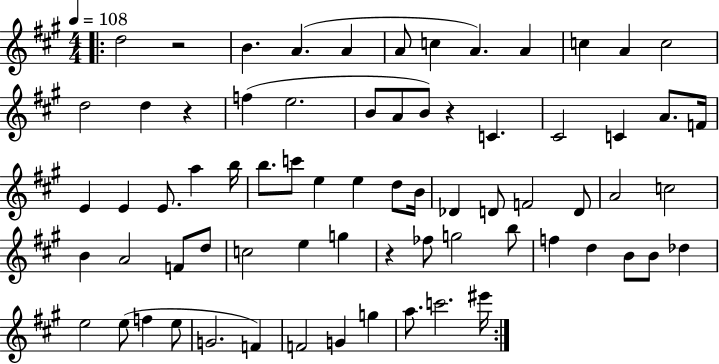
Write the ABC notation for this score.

X:1
T:
M:4/4
L:1/8
Q:1/4=108
K:A
|: d4 z4 | B3 (A3 A2 | A =c2 A3) A2 | =c2 A2 =c4 |
d4 d2 z2 | (=f2 e6 | B A B) z2 =C3 | C4 =C2 A3/2 =F/2 |
E2 E2 E3/2 a2 b/2 | b3/2 =c' e2 e2 d B/2 | _D2 =D =F4 =D | A4 =c4 |
B2 A4 =F d | =c4 e2 =g2 | z2 _f =g4 b | =f2 d2 B B _d2 |
e4 (e =f2 e | =G6 =F2) | =F4 =G2 =g2 | a3/2 =c'6 ^e'/2 :|